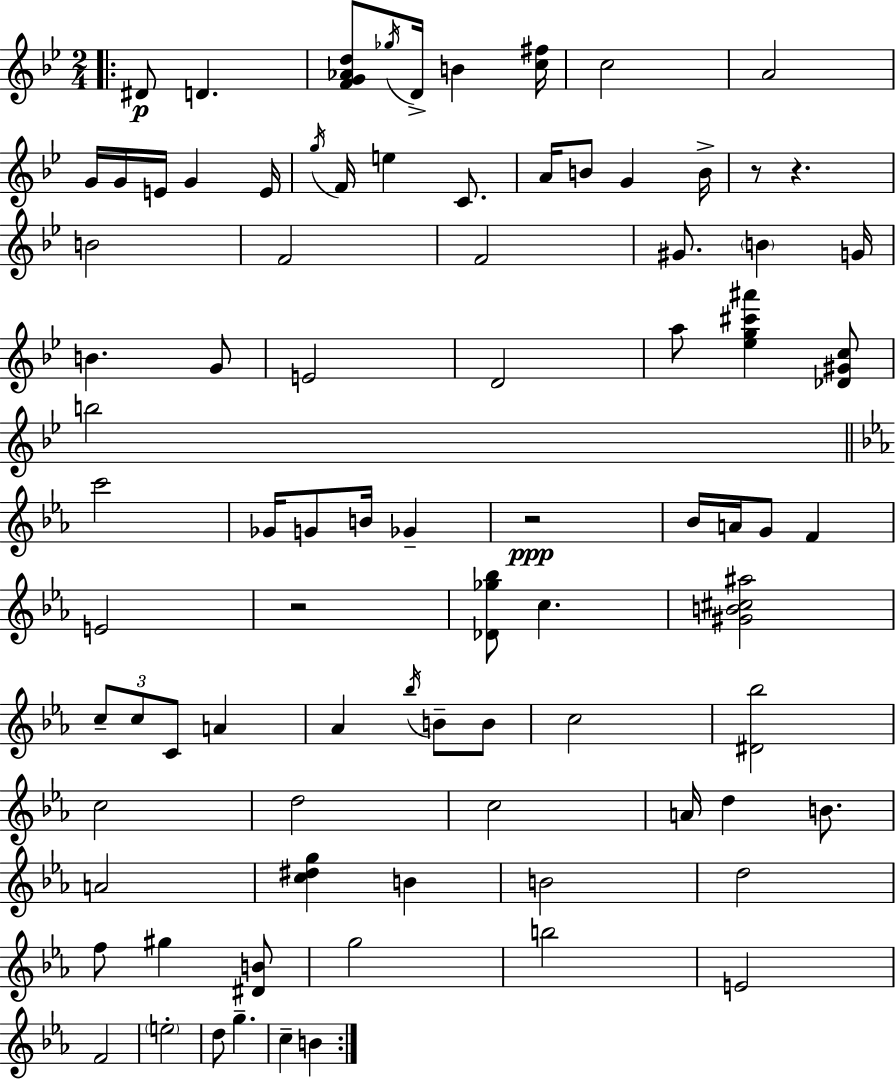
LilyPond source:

{
  \clef treble
  \numericTimeSignature
  \time 2/4
  \key bes \major
  \repeat volta 2 { \bar ".|:" dis'8\p d'4. | <f' g' aes' d''>8 \acciaccatura { ges''16 } d'16-> b'4 <c'' fis''>16 | c''2 | a'2 | \break g'16 g'16 e'16 g'4 e'16 | \acciaccatura { g''16 } f'16 e''4 c'8. | a'16 b'8 g'4 b'16-> | r8 r4. | \break b'2 | f'2 | f'2 | gis'8. \parenthesize b'4 g'16 | \break b'4. g'8 | e'2 | d'2 | a''8 <ees'' g'' cis''' ais'''>4 <des' gis' c''>8 | \break b''2 | \bar "||" \break \key c \minor c'''2 | ges'16 g'8 b'16 ges'4-- | r2\ppp | bes'16 a'16 g'8 f'4 | \break e'2 | r2 | <des' ges'' bes''>8 c''4. | <gis' b' cis'' ais''>2 | \break \tuplet 3/2 { c''8-- c''8 c'8 } a'4 | aes'4 \acciaccatura { bes''16 } b'8-- b'8 | c''2 | <dis' bes''>2 | \break c''2 | d''2 | c''2 | a'16 d''4 b'8. | \break a'2 | <c'' dis'' g''>4 b'4 | b'2 | d''2 | \break f''8 gis''4 <dis' b'>8 | g''2 | b''2 | e'2 | \break f'2 | \parenthesize e''2-. | d''8 g''4.-- | c''4-- b'4 | \break }
}